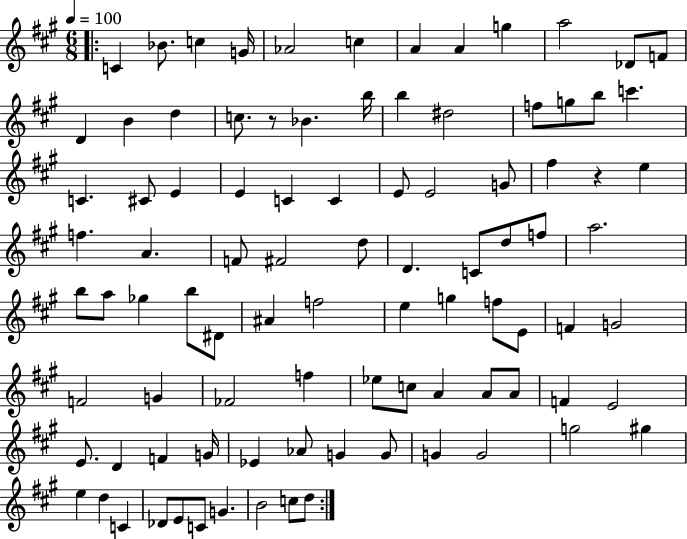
X:1
T:
M:6/8
L:1/8
Q:1/4=100
K:A
|: =C2 _B3/2 =c2 =G/2 | _A4 =c2 | A2 A2 =g2 | a4 _D =F |
D2 B2 d2 | =c3/2 z _B3 =b/2 | b2 ^d4 | =f =g b =c'3 |
=C3 ^C E2 | E2 =C2 =C2 | E E4 =G | f2 z2 e2 |
=f3 A3 | =F ^F4 d | D3 =C d =f | a6 |
b a _g2 b ^D | ^A2 =f4 | e2 =g2 =f E | =F2 =G4 |
=F4 =G2 | _F4 =f2 | _e =c A2 A A | =F2 E4 |
E3/2 D2 =F2 =G/2 | _E2 _A =G2 =G | =G2 =G4 | =g4 ^g2 |
e2 d2 =C2 | _D E =C =G3 | B4 =c d :|